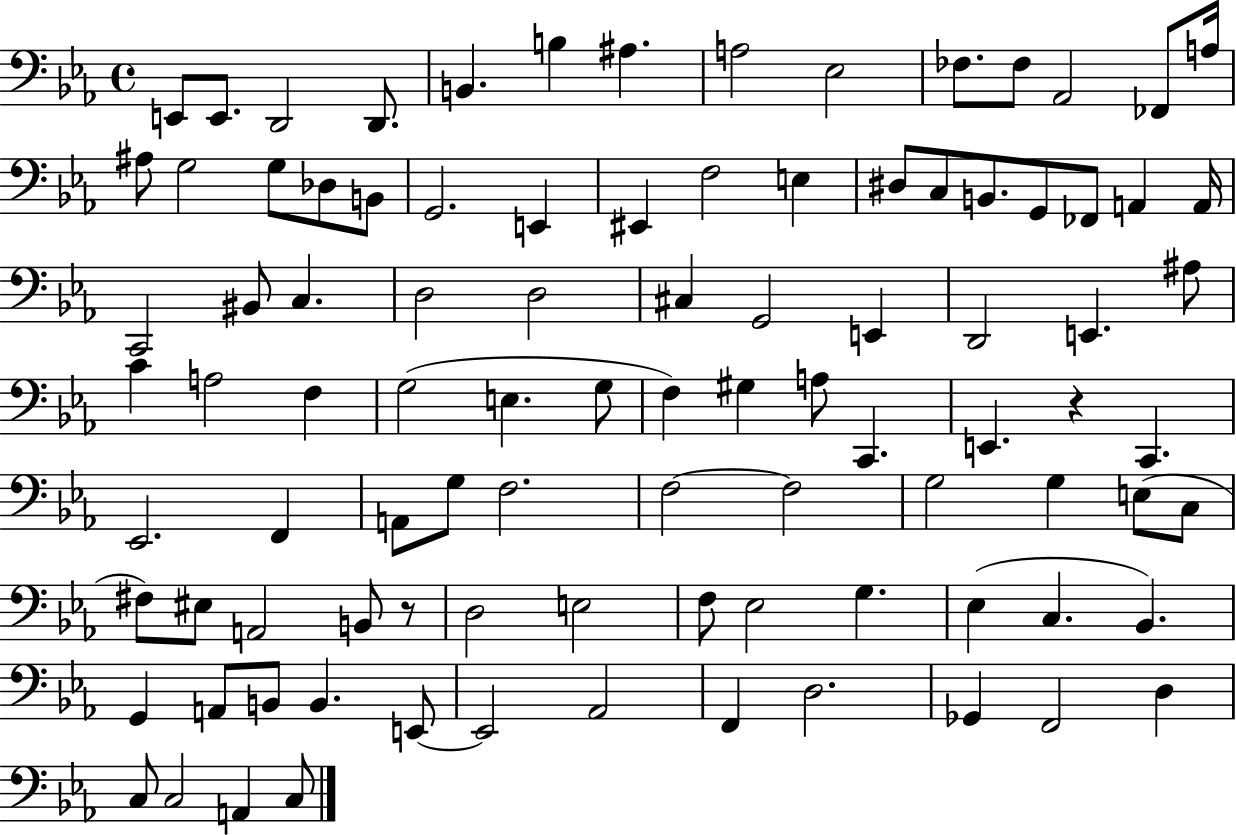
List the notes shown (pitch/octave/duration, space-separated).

E2/e E2/e. D2/h D2/e. B2/q. B3/q A#3/q. A3/h Eb3/h Fb3/e. Fb3/e Ab2/h Fb2/e A3/s A#3/e G3/h G3/e Db3/e B2/e G2/h. E2/q E#2/q F3/h E3/q D#3/e C3/e B2/e. G2/e Fb2/e A2/q A2/s C2/h B#2/e C3/q. D3/h D3/h C#3/q G2/h E2/q D2/h E2/q. A#3/e C4/q A3/h F3/q G3/h E3/q. G3/e F3/q G#3/q A3/e C2/q. E2/q. R/q C2/q. Eb2/h. F2/q A2/e G3/e F3/h. F3/h F3/h G3/h G3/q E3/e C3/e F#3/e E#3/e A2/h B2/e R/e D3/h E3/h F3/e Eb3/h G3/q. Eb3/q C3/q. Bb2/q. G2/q A2/e B2/e B2/q. E2/e E2/h Ab2/h F2/q D3/h. Gb2/q F2/h D3/q C3/e C3/h A2/q C3/e